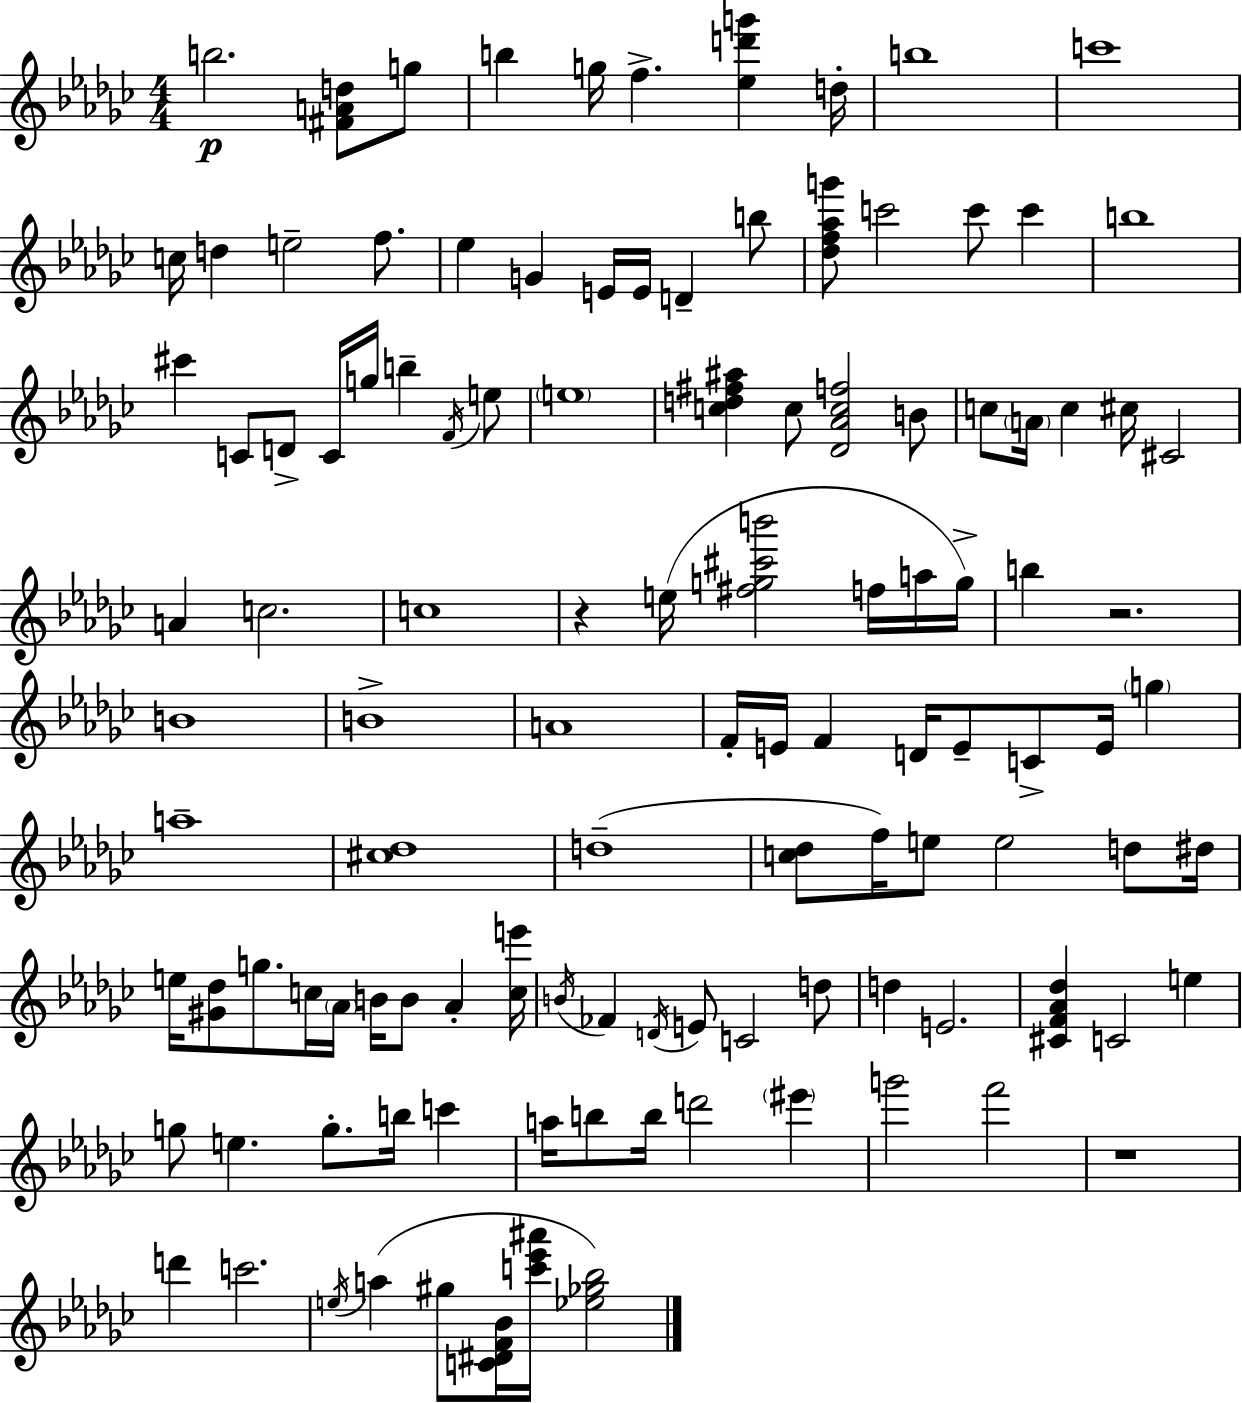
B5/h. [F#4,A4,D5]/e G5/e B5/q G5/s F5/q. [Eb5,D6,G6]/q D5/s B5/w C6/w C5/s D5/q E5/h F5/e. Eb5/q G4/q E4/s E4/s D4/q B5/e [Db5,F5,Ab5,G6]/e C6/h C6/e C6/q B5/w C#6/q C4/e D4/e C4/s G5/s B5/q {F4/s} E5/e E5/w [C5,D5,F#5,A#5]/q C5/e [Db4,Ab4,C5,F5]/h B4/e C5/e A4/s C5/q C#5/s C#4/h A4/q C5/h. C5/w R/q E5/s [F#5,G5,C#6,B6]/h F5/s A5/s G5/s B5/q R/h. B4/w B4/w A4/w F4/s E4/s F4/q D4/s E4/e C4/e E4/s G5/q A5/w [C#5,Db5]/w D5/w [C5,Db5]/e F5/s E5/e E5/h D5/e D#5/s E5/s [G#4,Db5]/e G5/e. C5/s Ab4/s B4/s B4/e Ab4/q [C5,E6]/s {B4/s} Fb4/q {D4/s} E4/e C4/h D5/e D5/q E4/h. [C#4,F4,Ab4,Db5]/q C4/h E5/q G5/e E5/q. G5/e. B5/s C6/q A5/s B5/e B5/s D6/h E#6/q G6/h F6/h R/w D6/q C6/h. {E5/s} A5/q G#5/e [C4,D#4,F4,Bb4]/s [C6,Eb6,A#6]/s [Eb5,Gb5,Bb5]/h